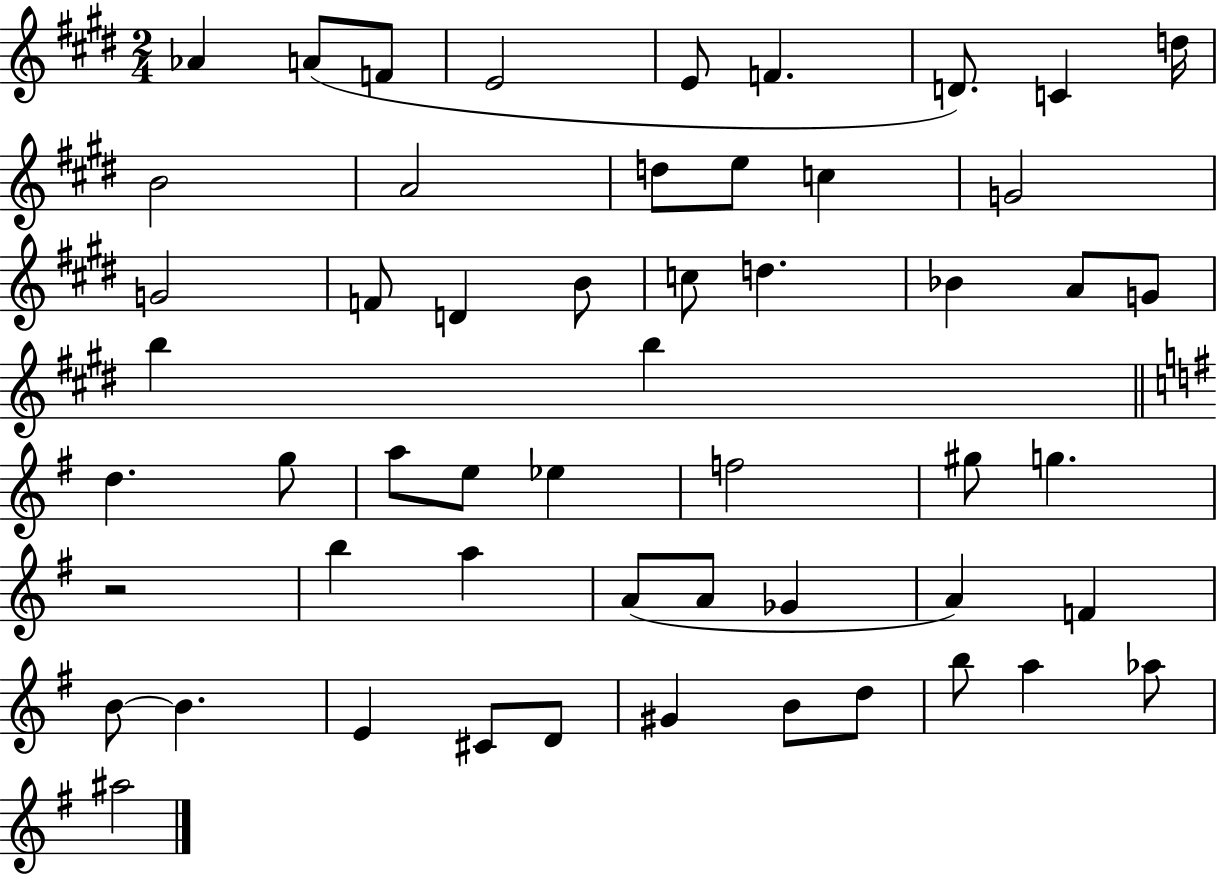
Ab4/q A4/e F4/e E4/h E4/e F4/q. D4/e. C4/q D5/s B4/h A4/h D5/e E5/e C5/q G4/h G4/h F4/e D4/q B4/e C5/e D5/q. Bb4/q A4/e G4/e B5/q B5/q D5/q. G5/e A5/e E5/e Eb5/q F5/h G#5/e G5/q. R/h B5/q A5/q A4/e A4/e Gb4/q A4/q F4/q B4/e B4/q. E4/q C#4/e D4/e G#4/q B4/e D5/e B5/e A5/q Ab5/e A#5/h